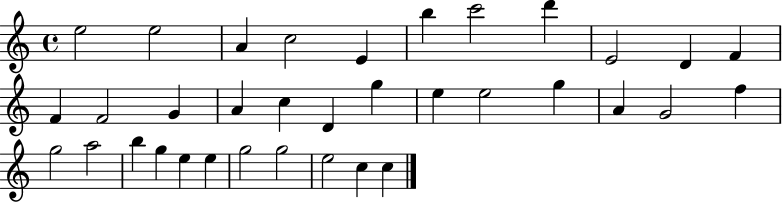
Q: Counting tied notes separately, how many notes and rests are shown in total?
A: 35